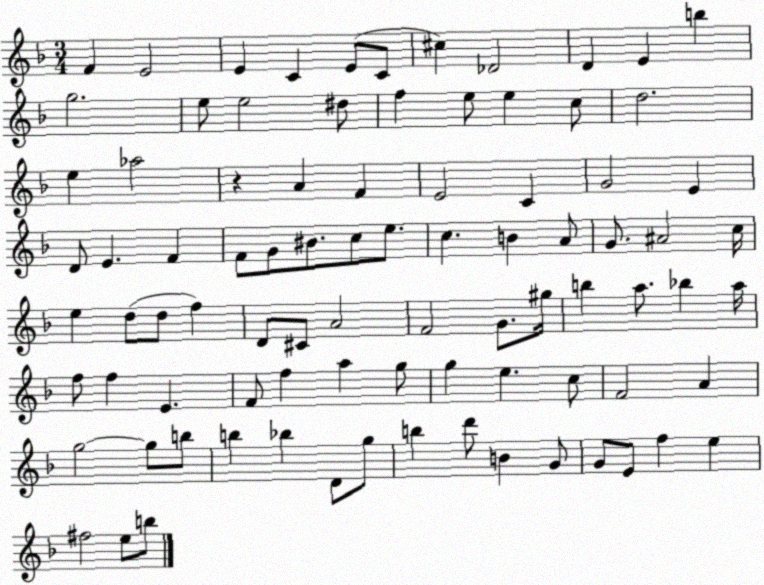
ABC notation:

X:1
T:
M:3/4
L:1/8
K:F
F2 E4 | E2 C2 (E C | ^c2) _D4 | D2 E2 =b2 |
g6 | e e4 ^d | f2 e e2 c | d6 |
e2 _a4 | z2 A2 F2 | E4 C2 | G4 E2 |
D E3 F2 | F G ^B3/2 c e3/2 | c3 =B2 A | G3/2 ^A4 c/2 |
e2 (d d f2) | D ^C A4 | F4 G3/2 ^g/2 | =b2 a3/2 _b2 a/2 |
f f2 E3 | F f2 a2 g | g2 e3 c | F4 A2 |
g4- g =b | =b2 _b2 D g | =b2 d' =B2 G | G E f2 e2 |
^f4 e =b |]